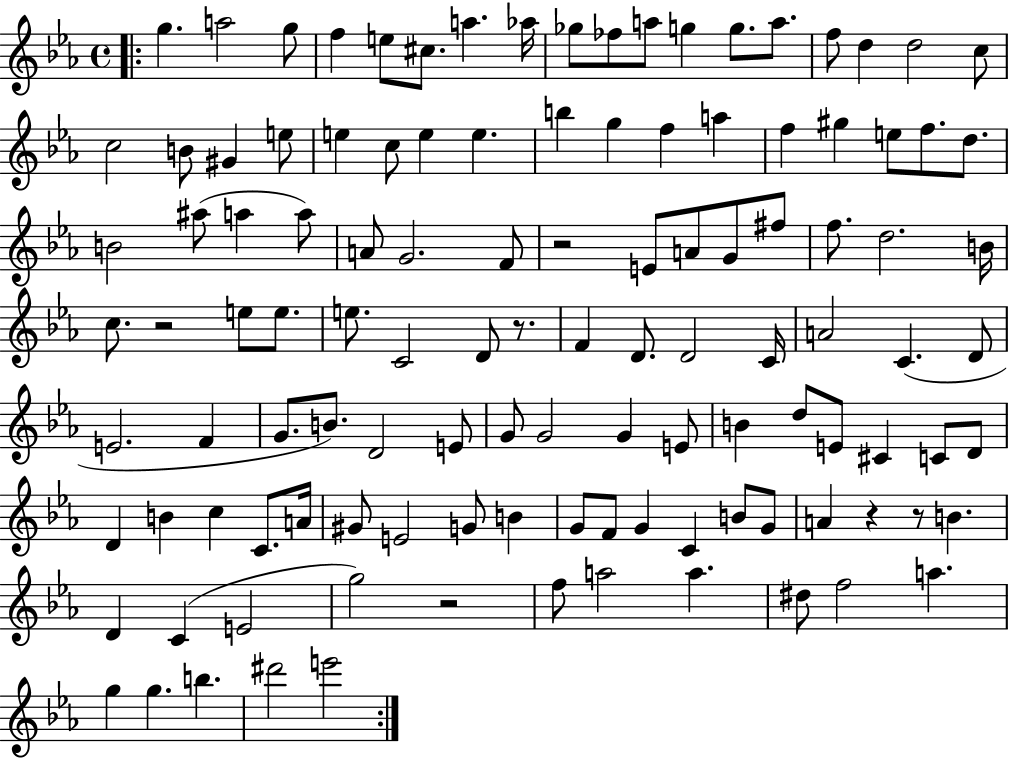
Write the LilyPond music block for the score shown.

{
  \clef treble
  \time 4/4
  \defaultTimeSignature
  \key ees \major
  \repeat volta 2 { \bar ".|:" g''4. a''2 g''8 | f''4 e''8 cis''8. a''4. aes''16 | ges''8 fes''8 a''8 g''4 g''8. a''8. | f''8 d''4 d''2 c''8 | \break c''2 b'8 gis'4 e''8 | e''4 c''8 e''4 e''4. | b''4 g''4 f''4 a''4 | f''4 gis''4 e''8 f''8. d''8. | \break b'2 ais''8( a''4 a''8) | a'8 g'2. f'8 | r2 e'8 a'8 g'8 fis''8 | f''8. d''2. b'16 | \break c''8. r2 e''8 e''8. | e''8. c'2 d'8 r8. | f'4 d'8. d'2 c'16 | a'2 c'4.( d'8 | \break e'2. f'4 | g'8. b'8.) d'2 e'8 | g'8 g'2 g'4 e'8 | b'4 d''8 e'8 cis'4 c'8 d'8 | \break d'4 b'4 c''4 c'8. a'16 | gis'8 e'2 g'8 b'4 | g'8 f'8 g'4 c'4 b'8 g'8 | a'4 r4 r8 b'4. | \break d'4 c'4( e'2 | g''2) r2 | f''8 a''2 a''4. | dis''8 f''2 a''4. | \break g''4 g''4. b''4. | dis'''2 e'''2 | }
}